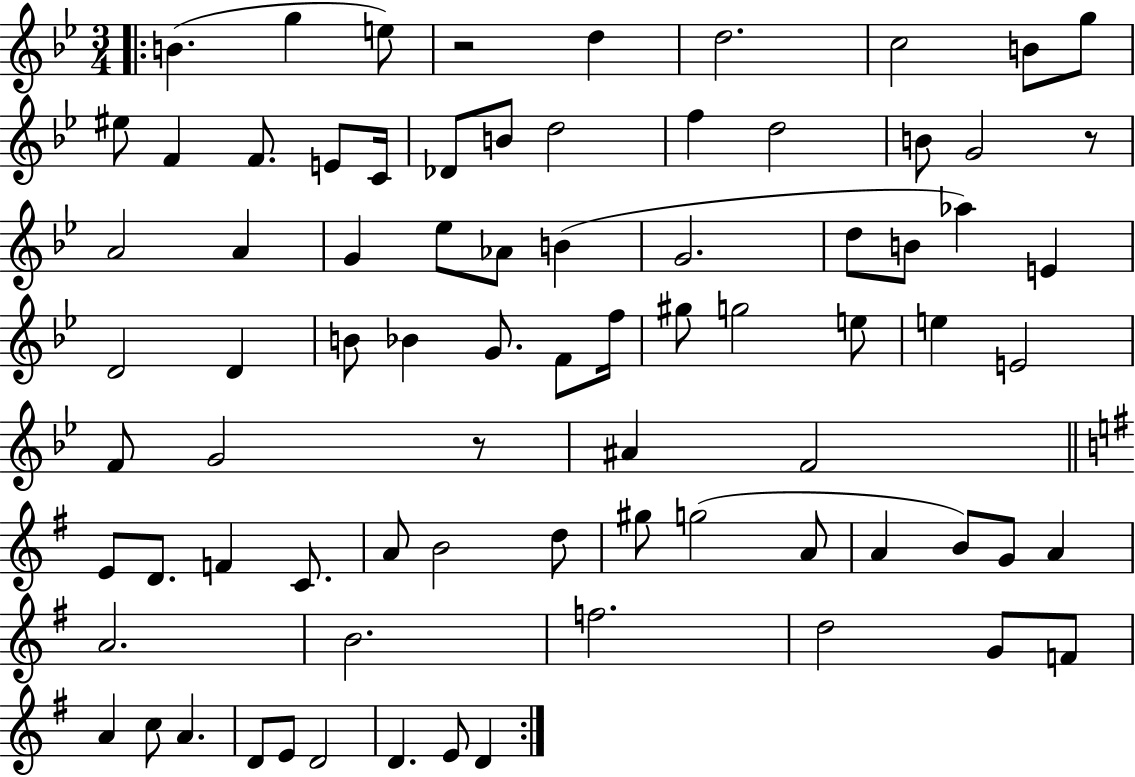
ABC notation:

X:1
T:
M:3/4
L:1/8
K:Bb
|: (=B3 g2 =e) | z4 d2 | d6 | c4 =B g |
^e F2 F3/2 =E C/2 | _D =B =d4 | f2 d4 | =B G4 z |
A4 A2 | G2 e _A (=B2 | G6 | d =B _a2) =E2 |
D4 D2 | =B _B2 G3/2 F f/2 | ^g =g4 =e | =e2 =E4 |
F G4 z | ^A2 F4 ||
K:G
E D3/2 =F2 C3/2 | A B4 d | ^g (=g4 A | A2 B) G A2 |
A6 | B6 | =f6 | d4 G =F |
A2 c A3 | D E D4 | D3 E D2 :|